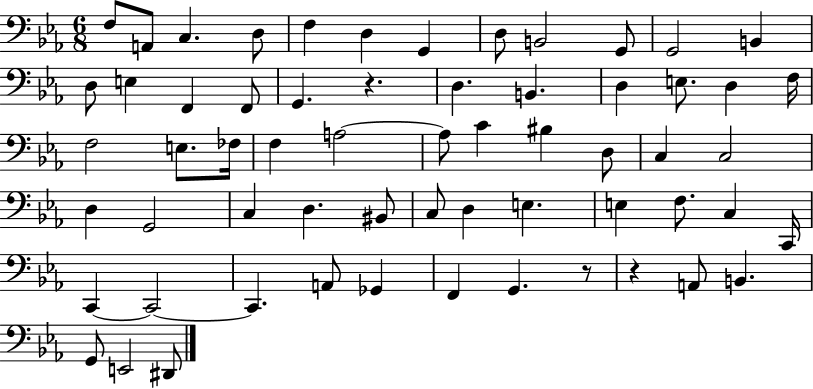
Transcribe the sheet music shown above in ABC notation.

X:1
T:
M:6/8
L:1/8
K:Eb clef=bass
F, =A,, C,3 D, | F,2 D,2 G,,2 | D, =B,,4 G,, | G,,4 =B,,2 |
D, =E,2 F,,2 F,, | G,,3 z3 | D,3 =B,,3 | D,2 =E,3/2 D,2 F,/2 |
F,4 =E,3/2 _F,/2 | F,2 =A,4- | =A, C2 ^B,2 D, | C,2 C,4 |
D,2 G,,4 | C,2 D,3 ^B,, | C, D,2 =E,3 | =E,2 F,3/2 C,2 C,,/2 |
C,,2- C,,4- | C,,3 =A,, _G,,2 | F,,2 G,,3 z | z2 =A,, =B,,3 |
G,, =E,,4 ^D,, |]